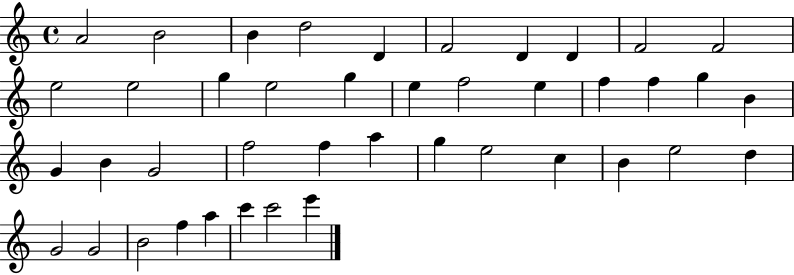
A4/h B4/h B4/q D5/h D4/q F4/h D4/q D4/q F4/h F4/h E5/h E5/h G5/q E5/h G5/q E5/q F5/h E5/q F5/q F5/q G5/q B4/q G4/q B4/q G4/h F5/h F5/q A5/q G5/q E5/h C5/q B4/q E5/h D5/q G4/h G4/h B4/h F5/q A5/q C6/q C6/h E6/q